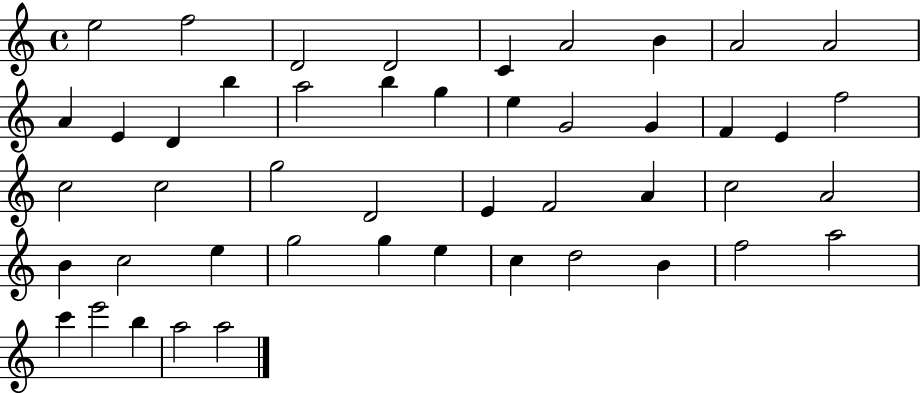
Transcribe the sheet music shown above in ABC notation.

X:1
T:
M:C
L:1/8
K:C
e4 f4 | D4 D4 | C2 A4 B2 | A4 A4 |
A2 E2 D2 b2 | a4 b2 g2 | e2 G4 G2 | F2 E2 f4 |
c4 c4 | g4 D4 | E2 F4 A2 | c4 A4 |
B2 c4 e2 | g4 g2 e2 | c2 d4 B2 | f4 a4 |
c'2 e'4 b2 | a4 a4 |]